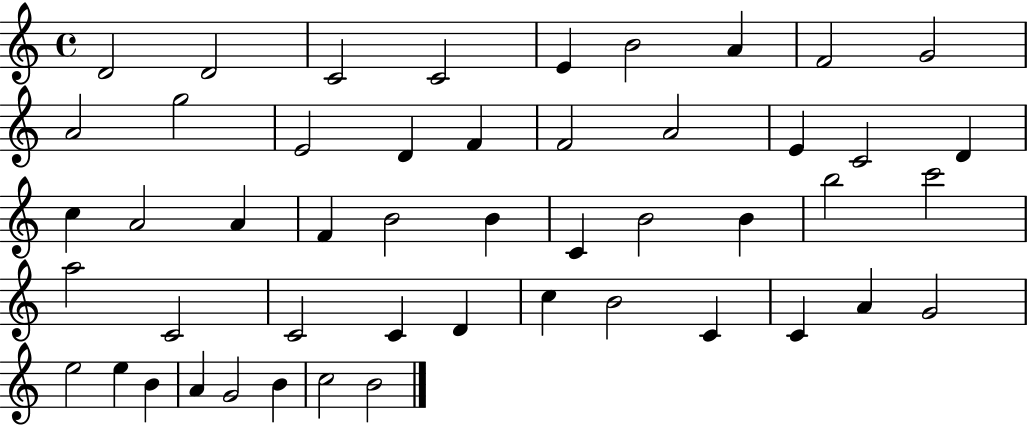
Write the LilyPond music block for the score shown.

{
  \clef treble
  \time 4/4
  \defaultTimeSignature
  \key c \major
  d'2 d'2 | c'2 c'2 | e'4 b'2 a'4 | f'2 g'2 | \break a'2 g''2 | e'2 d'4 f'4 | f'2 a'2 | e'4 c'2 d'4 | \break c''4 a'2 a'4 | f'4 b'2 b'4 | c'4 b'2 b'4 | b''2 c'''2 | \break a''2 c'2 | c'2 c'4 d'4 | c''4 b'2 c'4 | c'4 a'4 g'2 | \break e''2 e''4 b'4 | a'4 g'2 b'4 | c''2 b'2 | \bar "|."
}